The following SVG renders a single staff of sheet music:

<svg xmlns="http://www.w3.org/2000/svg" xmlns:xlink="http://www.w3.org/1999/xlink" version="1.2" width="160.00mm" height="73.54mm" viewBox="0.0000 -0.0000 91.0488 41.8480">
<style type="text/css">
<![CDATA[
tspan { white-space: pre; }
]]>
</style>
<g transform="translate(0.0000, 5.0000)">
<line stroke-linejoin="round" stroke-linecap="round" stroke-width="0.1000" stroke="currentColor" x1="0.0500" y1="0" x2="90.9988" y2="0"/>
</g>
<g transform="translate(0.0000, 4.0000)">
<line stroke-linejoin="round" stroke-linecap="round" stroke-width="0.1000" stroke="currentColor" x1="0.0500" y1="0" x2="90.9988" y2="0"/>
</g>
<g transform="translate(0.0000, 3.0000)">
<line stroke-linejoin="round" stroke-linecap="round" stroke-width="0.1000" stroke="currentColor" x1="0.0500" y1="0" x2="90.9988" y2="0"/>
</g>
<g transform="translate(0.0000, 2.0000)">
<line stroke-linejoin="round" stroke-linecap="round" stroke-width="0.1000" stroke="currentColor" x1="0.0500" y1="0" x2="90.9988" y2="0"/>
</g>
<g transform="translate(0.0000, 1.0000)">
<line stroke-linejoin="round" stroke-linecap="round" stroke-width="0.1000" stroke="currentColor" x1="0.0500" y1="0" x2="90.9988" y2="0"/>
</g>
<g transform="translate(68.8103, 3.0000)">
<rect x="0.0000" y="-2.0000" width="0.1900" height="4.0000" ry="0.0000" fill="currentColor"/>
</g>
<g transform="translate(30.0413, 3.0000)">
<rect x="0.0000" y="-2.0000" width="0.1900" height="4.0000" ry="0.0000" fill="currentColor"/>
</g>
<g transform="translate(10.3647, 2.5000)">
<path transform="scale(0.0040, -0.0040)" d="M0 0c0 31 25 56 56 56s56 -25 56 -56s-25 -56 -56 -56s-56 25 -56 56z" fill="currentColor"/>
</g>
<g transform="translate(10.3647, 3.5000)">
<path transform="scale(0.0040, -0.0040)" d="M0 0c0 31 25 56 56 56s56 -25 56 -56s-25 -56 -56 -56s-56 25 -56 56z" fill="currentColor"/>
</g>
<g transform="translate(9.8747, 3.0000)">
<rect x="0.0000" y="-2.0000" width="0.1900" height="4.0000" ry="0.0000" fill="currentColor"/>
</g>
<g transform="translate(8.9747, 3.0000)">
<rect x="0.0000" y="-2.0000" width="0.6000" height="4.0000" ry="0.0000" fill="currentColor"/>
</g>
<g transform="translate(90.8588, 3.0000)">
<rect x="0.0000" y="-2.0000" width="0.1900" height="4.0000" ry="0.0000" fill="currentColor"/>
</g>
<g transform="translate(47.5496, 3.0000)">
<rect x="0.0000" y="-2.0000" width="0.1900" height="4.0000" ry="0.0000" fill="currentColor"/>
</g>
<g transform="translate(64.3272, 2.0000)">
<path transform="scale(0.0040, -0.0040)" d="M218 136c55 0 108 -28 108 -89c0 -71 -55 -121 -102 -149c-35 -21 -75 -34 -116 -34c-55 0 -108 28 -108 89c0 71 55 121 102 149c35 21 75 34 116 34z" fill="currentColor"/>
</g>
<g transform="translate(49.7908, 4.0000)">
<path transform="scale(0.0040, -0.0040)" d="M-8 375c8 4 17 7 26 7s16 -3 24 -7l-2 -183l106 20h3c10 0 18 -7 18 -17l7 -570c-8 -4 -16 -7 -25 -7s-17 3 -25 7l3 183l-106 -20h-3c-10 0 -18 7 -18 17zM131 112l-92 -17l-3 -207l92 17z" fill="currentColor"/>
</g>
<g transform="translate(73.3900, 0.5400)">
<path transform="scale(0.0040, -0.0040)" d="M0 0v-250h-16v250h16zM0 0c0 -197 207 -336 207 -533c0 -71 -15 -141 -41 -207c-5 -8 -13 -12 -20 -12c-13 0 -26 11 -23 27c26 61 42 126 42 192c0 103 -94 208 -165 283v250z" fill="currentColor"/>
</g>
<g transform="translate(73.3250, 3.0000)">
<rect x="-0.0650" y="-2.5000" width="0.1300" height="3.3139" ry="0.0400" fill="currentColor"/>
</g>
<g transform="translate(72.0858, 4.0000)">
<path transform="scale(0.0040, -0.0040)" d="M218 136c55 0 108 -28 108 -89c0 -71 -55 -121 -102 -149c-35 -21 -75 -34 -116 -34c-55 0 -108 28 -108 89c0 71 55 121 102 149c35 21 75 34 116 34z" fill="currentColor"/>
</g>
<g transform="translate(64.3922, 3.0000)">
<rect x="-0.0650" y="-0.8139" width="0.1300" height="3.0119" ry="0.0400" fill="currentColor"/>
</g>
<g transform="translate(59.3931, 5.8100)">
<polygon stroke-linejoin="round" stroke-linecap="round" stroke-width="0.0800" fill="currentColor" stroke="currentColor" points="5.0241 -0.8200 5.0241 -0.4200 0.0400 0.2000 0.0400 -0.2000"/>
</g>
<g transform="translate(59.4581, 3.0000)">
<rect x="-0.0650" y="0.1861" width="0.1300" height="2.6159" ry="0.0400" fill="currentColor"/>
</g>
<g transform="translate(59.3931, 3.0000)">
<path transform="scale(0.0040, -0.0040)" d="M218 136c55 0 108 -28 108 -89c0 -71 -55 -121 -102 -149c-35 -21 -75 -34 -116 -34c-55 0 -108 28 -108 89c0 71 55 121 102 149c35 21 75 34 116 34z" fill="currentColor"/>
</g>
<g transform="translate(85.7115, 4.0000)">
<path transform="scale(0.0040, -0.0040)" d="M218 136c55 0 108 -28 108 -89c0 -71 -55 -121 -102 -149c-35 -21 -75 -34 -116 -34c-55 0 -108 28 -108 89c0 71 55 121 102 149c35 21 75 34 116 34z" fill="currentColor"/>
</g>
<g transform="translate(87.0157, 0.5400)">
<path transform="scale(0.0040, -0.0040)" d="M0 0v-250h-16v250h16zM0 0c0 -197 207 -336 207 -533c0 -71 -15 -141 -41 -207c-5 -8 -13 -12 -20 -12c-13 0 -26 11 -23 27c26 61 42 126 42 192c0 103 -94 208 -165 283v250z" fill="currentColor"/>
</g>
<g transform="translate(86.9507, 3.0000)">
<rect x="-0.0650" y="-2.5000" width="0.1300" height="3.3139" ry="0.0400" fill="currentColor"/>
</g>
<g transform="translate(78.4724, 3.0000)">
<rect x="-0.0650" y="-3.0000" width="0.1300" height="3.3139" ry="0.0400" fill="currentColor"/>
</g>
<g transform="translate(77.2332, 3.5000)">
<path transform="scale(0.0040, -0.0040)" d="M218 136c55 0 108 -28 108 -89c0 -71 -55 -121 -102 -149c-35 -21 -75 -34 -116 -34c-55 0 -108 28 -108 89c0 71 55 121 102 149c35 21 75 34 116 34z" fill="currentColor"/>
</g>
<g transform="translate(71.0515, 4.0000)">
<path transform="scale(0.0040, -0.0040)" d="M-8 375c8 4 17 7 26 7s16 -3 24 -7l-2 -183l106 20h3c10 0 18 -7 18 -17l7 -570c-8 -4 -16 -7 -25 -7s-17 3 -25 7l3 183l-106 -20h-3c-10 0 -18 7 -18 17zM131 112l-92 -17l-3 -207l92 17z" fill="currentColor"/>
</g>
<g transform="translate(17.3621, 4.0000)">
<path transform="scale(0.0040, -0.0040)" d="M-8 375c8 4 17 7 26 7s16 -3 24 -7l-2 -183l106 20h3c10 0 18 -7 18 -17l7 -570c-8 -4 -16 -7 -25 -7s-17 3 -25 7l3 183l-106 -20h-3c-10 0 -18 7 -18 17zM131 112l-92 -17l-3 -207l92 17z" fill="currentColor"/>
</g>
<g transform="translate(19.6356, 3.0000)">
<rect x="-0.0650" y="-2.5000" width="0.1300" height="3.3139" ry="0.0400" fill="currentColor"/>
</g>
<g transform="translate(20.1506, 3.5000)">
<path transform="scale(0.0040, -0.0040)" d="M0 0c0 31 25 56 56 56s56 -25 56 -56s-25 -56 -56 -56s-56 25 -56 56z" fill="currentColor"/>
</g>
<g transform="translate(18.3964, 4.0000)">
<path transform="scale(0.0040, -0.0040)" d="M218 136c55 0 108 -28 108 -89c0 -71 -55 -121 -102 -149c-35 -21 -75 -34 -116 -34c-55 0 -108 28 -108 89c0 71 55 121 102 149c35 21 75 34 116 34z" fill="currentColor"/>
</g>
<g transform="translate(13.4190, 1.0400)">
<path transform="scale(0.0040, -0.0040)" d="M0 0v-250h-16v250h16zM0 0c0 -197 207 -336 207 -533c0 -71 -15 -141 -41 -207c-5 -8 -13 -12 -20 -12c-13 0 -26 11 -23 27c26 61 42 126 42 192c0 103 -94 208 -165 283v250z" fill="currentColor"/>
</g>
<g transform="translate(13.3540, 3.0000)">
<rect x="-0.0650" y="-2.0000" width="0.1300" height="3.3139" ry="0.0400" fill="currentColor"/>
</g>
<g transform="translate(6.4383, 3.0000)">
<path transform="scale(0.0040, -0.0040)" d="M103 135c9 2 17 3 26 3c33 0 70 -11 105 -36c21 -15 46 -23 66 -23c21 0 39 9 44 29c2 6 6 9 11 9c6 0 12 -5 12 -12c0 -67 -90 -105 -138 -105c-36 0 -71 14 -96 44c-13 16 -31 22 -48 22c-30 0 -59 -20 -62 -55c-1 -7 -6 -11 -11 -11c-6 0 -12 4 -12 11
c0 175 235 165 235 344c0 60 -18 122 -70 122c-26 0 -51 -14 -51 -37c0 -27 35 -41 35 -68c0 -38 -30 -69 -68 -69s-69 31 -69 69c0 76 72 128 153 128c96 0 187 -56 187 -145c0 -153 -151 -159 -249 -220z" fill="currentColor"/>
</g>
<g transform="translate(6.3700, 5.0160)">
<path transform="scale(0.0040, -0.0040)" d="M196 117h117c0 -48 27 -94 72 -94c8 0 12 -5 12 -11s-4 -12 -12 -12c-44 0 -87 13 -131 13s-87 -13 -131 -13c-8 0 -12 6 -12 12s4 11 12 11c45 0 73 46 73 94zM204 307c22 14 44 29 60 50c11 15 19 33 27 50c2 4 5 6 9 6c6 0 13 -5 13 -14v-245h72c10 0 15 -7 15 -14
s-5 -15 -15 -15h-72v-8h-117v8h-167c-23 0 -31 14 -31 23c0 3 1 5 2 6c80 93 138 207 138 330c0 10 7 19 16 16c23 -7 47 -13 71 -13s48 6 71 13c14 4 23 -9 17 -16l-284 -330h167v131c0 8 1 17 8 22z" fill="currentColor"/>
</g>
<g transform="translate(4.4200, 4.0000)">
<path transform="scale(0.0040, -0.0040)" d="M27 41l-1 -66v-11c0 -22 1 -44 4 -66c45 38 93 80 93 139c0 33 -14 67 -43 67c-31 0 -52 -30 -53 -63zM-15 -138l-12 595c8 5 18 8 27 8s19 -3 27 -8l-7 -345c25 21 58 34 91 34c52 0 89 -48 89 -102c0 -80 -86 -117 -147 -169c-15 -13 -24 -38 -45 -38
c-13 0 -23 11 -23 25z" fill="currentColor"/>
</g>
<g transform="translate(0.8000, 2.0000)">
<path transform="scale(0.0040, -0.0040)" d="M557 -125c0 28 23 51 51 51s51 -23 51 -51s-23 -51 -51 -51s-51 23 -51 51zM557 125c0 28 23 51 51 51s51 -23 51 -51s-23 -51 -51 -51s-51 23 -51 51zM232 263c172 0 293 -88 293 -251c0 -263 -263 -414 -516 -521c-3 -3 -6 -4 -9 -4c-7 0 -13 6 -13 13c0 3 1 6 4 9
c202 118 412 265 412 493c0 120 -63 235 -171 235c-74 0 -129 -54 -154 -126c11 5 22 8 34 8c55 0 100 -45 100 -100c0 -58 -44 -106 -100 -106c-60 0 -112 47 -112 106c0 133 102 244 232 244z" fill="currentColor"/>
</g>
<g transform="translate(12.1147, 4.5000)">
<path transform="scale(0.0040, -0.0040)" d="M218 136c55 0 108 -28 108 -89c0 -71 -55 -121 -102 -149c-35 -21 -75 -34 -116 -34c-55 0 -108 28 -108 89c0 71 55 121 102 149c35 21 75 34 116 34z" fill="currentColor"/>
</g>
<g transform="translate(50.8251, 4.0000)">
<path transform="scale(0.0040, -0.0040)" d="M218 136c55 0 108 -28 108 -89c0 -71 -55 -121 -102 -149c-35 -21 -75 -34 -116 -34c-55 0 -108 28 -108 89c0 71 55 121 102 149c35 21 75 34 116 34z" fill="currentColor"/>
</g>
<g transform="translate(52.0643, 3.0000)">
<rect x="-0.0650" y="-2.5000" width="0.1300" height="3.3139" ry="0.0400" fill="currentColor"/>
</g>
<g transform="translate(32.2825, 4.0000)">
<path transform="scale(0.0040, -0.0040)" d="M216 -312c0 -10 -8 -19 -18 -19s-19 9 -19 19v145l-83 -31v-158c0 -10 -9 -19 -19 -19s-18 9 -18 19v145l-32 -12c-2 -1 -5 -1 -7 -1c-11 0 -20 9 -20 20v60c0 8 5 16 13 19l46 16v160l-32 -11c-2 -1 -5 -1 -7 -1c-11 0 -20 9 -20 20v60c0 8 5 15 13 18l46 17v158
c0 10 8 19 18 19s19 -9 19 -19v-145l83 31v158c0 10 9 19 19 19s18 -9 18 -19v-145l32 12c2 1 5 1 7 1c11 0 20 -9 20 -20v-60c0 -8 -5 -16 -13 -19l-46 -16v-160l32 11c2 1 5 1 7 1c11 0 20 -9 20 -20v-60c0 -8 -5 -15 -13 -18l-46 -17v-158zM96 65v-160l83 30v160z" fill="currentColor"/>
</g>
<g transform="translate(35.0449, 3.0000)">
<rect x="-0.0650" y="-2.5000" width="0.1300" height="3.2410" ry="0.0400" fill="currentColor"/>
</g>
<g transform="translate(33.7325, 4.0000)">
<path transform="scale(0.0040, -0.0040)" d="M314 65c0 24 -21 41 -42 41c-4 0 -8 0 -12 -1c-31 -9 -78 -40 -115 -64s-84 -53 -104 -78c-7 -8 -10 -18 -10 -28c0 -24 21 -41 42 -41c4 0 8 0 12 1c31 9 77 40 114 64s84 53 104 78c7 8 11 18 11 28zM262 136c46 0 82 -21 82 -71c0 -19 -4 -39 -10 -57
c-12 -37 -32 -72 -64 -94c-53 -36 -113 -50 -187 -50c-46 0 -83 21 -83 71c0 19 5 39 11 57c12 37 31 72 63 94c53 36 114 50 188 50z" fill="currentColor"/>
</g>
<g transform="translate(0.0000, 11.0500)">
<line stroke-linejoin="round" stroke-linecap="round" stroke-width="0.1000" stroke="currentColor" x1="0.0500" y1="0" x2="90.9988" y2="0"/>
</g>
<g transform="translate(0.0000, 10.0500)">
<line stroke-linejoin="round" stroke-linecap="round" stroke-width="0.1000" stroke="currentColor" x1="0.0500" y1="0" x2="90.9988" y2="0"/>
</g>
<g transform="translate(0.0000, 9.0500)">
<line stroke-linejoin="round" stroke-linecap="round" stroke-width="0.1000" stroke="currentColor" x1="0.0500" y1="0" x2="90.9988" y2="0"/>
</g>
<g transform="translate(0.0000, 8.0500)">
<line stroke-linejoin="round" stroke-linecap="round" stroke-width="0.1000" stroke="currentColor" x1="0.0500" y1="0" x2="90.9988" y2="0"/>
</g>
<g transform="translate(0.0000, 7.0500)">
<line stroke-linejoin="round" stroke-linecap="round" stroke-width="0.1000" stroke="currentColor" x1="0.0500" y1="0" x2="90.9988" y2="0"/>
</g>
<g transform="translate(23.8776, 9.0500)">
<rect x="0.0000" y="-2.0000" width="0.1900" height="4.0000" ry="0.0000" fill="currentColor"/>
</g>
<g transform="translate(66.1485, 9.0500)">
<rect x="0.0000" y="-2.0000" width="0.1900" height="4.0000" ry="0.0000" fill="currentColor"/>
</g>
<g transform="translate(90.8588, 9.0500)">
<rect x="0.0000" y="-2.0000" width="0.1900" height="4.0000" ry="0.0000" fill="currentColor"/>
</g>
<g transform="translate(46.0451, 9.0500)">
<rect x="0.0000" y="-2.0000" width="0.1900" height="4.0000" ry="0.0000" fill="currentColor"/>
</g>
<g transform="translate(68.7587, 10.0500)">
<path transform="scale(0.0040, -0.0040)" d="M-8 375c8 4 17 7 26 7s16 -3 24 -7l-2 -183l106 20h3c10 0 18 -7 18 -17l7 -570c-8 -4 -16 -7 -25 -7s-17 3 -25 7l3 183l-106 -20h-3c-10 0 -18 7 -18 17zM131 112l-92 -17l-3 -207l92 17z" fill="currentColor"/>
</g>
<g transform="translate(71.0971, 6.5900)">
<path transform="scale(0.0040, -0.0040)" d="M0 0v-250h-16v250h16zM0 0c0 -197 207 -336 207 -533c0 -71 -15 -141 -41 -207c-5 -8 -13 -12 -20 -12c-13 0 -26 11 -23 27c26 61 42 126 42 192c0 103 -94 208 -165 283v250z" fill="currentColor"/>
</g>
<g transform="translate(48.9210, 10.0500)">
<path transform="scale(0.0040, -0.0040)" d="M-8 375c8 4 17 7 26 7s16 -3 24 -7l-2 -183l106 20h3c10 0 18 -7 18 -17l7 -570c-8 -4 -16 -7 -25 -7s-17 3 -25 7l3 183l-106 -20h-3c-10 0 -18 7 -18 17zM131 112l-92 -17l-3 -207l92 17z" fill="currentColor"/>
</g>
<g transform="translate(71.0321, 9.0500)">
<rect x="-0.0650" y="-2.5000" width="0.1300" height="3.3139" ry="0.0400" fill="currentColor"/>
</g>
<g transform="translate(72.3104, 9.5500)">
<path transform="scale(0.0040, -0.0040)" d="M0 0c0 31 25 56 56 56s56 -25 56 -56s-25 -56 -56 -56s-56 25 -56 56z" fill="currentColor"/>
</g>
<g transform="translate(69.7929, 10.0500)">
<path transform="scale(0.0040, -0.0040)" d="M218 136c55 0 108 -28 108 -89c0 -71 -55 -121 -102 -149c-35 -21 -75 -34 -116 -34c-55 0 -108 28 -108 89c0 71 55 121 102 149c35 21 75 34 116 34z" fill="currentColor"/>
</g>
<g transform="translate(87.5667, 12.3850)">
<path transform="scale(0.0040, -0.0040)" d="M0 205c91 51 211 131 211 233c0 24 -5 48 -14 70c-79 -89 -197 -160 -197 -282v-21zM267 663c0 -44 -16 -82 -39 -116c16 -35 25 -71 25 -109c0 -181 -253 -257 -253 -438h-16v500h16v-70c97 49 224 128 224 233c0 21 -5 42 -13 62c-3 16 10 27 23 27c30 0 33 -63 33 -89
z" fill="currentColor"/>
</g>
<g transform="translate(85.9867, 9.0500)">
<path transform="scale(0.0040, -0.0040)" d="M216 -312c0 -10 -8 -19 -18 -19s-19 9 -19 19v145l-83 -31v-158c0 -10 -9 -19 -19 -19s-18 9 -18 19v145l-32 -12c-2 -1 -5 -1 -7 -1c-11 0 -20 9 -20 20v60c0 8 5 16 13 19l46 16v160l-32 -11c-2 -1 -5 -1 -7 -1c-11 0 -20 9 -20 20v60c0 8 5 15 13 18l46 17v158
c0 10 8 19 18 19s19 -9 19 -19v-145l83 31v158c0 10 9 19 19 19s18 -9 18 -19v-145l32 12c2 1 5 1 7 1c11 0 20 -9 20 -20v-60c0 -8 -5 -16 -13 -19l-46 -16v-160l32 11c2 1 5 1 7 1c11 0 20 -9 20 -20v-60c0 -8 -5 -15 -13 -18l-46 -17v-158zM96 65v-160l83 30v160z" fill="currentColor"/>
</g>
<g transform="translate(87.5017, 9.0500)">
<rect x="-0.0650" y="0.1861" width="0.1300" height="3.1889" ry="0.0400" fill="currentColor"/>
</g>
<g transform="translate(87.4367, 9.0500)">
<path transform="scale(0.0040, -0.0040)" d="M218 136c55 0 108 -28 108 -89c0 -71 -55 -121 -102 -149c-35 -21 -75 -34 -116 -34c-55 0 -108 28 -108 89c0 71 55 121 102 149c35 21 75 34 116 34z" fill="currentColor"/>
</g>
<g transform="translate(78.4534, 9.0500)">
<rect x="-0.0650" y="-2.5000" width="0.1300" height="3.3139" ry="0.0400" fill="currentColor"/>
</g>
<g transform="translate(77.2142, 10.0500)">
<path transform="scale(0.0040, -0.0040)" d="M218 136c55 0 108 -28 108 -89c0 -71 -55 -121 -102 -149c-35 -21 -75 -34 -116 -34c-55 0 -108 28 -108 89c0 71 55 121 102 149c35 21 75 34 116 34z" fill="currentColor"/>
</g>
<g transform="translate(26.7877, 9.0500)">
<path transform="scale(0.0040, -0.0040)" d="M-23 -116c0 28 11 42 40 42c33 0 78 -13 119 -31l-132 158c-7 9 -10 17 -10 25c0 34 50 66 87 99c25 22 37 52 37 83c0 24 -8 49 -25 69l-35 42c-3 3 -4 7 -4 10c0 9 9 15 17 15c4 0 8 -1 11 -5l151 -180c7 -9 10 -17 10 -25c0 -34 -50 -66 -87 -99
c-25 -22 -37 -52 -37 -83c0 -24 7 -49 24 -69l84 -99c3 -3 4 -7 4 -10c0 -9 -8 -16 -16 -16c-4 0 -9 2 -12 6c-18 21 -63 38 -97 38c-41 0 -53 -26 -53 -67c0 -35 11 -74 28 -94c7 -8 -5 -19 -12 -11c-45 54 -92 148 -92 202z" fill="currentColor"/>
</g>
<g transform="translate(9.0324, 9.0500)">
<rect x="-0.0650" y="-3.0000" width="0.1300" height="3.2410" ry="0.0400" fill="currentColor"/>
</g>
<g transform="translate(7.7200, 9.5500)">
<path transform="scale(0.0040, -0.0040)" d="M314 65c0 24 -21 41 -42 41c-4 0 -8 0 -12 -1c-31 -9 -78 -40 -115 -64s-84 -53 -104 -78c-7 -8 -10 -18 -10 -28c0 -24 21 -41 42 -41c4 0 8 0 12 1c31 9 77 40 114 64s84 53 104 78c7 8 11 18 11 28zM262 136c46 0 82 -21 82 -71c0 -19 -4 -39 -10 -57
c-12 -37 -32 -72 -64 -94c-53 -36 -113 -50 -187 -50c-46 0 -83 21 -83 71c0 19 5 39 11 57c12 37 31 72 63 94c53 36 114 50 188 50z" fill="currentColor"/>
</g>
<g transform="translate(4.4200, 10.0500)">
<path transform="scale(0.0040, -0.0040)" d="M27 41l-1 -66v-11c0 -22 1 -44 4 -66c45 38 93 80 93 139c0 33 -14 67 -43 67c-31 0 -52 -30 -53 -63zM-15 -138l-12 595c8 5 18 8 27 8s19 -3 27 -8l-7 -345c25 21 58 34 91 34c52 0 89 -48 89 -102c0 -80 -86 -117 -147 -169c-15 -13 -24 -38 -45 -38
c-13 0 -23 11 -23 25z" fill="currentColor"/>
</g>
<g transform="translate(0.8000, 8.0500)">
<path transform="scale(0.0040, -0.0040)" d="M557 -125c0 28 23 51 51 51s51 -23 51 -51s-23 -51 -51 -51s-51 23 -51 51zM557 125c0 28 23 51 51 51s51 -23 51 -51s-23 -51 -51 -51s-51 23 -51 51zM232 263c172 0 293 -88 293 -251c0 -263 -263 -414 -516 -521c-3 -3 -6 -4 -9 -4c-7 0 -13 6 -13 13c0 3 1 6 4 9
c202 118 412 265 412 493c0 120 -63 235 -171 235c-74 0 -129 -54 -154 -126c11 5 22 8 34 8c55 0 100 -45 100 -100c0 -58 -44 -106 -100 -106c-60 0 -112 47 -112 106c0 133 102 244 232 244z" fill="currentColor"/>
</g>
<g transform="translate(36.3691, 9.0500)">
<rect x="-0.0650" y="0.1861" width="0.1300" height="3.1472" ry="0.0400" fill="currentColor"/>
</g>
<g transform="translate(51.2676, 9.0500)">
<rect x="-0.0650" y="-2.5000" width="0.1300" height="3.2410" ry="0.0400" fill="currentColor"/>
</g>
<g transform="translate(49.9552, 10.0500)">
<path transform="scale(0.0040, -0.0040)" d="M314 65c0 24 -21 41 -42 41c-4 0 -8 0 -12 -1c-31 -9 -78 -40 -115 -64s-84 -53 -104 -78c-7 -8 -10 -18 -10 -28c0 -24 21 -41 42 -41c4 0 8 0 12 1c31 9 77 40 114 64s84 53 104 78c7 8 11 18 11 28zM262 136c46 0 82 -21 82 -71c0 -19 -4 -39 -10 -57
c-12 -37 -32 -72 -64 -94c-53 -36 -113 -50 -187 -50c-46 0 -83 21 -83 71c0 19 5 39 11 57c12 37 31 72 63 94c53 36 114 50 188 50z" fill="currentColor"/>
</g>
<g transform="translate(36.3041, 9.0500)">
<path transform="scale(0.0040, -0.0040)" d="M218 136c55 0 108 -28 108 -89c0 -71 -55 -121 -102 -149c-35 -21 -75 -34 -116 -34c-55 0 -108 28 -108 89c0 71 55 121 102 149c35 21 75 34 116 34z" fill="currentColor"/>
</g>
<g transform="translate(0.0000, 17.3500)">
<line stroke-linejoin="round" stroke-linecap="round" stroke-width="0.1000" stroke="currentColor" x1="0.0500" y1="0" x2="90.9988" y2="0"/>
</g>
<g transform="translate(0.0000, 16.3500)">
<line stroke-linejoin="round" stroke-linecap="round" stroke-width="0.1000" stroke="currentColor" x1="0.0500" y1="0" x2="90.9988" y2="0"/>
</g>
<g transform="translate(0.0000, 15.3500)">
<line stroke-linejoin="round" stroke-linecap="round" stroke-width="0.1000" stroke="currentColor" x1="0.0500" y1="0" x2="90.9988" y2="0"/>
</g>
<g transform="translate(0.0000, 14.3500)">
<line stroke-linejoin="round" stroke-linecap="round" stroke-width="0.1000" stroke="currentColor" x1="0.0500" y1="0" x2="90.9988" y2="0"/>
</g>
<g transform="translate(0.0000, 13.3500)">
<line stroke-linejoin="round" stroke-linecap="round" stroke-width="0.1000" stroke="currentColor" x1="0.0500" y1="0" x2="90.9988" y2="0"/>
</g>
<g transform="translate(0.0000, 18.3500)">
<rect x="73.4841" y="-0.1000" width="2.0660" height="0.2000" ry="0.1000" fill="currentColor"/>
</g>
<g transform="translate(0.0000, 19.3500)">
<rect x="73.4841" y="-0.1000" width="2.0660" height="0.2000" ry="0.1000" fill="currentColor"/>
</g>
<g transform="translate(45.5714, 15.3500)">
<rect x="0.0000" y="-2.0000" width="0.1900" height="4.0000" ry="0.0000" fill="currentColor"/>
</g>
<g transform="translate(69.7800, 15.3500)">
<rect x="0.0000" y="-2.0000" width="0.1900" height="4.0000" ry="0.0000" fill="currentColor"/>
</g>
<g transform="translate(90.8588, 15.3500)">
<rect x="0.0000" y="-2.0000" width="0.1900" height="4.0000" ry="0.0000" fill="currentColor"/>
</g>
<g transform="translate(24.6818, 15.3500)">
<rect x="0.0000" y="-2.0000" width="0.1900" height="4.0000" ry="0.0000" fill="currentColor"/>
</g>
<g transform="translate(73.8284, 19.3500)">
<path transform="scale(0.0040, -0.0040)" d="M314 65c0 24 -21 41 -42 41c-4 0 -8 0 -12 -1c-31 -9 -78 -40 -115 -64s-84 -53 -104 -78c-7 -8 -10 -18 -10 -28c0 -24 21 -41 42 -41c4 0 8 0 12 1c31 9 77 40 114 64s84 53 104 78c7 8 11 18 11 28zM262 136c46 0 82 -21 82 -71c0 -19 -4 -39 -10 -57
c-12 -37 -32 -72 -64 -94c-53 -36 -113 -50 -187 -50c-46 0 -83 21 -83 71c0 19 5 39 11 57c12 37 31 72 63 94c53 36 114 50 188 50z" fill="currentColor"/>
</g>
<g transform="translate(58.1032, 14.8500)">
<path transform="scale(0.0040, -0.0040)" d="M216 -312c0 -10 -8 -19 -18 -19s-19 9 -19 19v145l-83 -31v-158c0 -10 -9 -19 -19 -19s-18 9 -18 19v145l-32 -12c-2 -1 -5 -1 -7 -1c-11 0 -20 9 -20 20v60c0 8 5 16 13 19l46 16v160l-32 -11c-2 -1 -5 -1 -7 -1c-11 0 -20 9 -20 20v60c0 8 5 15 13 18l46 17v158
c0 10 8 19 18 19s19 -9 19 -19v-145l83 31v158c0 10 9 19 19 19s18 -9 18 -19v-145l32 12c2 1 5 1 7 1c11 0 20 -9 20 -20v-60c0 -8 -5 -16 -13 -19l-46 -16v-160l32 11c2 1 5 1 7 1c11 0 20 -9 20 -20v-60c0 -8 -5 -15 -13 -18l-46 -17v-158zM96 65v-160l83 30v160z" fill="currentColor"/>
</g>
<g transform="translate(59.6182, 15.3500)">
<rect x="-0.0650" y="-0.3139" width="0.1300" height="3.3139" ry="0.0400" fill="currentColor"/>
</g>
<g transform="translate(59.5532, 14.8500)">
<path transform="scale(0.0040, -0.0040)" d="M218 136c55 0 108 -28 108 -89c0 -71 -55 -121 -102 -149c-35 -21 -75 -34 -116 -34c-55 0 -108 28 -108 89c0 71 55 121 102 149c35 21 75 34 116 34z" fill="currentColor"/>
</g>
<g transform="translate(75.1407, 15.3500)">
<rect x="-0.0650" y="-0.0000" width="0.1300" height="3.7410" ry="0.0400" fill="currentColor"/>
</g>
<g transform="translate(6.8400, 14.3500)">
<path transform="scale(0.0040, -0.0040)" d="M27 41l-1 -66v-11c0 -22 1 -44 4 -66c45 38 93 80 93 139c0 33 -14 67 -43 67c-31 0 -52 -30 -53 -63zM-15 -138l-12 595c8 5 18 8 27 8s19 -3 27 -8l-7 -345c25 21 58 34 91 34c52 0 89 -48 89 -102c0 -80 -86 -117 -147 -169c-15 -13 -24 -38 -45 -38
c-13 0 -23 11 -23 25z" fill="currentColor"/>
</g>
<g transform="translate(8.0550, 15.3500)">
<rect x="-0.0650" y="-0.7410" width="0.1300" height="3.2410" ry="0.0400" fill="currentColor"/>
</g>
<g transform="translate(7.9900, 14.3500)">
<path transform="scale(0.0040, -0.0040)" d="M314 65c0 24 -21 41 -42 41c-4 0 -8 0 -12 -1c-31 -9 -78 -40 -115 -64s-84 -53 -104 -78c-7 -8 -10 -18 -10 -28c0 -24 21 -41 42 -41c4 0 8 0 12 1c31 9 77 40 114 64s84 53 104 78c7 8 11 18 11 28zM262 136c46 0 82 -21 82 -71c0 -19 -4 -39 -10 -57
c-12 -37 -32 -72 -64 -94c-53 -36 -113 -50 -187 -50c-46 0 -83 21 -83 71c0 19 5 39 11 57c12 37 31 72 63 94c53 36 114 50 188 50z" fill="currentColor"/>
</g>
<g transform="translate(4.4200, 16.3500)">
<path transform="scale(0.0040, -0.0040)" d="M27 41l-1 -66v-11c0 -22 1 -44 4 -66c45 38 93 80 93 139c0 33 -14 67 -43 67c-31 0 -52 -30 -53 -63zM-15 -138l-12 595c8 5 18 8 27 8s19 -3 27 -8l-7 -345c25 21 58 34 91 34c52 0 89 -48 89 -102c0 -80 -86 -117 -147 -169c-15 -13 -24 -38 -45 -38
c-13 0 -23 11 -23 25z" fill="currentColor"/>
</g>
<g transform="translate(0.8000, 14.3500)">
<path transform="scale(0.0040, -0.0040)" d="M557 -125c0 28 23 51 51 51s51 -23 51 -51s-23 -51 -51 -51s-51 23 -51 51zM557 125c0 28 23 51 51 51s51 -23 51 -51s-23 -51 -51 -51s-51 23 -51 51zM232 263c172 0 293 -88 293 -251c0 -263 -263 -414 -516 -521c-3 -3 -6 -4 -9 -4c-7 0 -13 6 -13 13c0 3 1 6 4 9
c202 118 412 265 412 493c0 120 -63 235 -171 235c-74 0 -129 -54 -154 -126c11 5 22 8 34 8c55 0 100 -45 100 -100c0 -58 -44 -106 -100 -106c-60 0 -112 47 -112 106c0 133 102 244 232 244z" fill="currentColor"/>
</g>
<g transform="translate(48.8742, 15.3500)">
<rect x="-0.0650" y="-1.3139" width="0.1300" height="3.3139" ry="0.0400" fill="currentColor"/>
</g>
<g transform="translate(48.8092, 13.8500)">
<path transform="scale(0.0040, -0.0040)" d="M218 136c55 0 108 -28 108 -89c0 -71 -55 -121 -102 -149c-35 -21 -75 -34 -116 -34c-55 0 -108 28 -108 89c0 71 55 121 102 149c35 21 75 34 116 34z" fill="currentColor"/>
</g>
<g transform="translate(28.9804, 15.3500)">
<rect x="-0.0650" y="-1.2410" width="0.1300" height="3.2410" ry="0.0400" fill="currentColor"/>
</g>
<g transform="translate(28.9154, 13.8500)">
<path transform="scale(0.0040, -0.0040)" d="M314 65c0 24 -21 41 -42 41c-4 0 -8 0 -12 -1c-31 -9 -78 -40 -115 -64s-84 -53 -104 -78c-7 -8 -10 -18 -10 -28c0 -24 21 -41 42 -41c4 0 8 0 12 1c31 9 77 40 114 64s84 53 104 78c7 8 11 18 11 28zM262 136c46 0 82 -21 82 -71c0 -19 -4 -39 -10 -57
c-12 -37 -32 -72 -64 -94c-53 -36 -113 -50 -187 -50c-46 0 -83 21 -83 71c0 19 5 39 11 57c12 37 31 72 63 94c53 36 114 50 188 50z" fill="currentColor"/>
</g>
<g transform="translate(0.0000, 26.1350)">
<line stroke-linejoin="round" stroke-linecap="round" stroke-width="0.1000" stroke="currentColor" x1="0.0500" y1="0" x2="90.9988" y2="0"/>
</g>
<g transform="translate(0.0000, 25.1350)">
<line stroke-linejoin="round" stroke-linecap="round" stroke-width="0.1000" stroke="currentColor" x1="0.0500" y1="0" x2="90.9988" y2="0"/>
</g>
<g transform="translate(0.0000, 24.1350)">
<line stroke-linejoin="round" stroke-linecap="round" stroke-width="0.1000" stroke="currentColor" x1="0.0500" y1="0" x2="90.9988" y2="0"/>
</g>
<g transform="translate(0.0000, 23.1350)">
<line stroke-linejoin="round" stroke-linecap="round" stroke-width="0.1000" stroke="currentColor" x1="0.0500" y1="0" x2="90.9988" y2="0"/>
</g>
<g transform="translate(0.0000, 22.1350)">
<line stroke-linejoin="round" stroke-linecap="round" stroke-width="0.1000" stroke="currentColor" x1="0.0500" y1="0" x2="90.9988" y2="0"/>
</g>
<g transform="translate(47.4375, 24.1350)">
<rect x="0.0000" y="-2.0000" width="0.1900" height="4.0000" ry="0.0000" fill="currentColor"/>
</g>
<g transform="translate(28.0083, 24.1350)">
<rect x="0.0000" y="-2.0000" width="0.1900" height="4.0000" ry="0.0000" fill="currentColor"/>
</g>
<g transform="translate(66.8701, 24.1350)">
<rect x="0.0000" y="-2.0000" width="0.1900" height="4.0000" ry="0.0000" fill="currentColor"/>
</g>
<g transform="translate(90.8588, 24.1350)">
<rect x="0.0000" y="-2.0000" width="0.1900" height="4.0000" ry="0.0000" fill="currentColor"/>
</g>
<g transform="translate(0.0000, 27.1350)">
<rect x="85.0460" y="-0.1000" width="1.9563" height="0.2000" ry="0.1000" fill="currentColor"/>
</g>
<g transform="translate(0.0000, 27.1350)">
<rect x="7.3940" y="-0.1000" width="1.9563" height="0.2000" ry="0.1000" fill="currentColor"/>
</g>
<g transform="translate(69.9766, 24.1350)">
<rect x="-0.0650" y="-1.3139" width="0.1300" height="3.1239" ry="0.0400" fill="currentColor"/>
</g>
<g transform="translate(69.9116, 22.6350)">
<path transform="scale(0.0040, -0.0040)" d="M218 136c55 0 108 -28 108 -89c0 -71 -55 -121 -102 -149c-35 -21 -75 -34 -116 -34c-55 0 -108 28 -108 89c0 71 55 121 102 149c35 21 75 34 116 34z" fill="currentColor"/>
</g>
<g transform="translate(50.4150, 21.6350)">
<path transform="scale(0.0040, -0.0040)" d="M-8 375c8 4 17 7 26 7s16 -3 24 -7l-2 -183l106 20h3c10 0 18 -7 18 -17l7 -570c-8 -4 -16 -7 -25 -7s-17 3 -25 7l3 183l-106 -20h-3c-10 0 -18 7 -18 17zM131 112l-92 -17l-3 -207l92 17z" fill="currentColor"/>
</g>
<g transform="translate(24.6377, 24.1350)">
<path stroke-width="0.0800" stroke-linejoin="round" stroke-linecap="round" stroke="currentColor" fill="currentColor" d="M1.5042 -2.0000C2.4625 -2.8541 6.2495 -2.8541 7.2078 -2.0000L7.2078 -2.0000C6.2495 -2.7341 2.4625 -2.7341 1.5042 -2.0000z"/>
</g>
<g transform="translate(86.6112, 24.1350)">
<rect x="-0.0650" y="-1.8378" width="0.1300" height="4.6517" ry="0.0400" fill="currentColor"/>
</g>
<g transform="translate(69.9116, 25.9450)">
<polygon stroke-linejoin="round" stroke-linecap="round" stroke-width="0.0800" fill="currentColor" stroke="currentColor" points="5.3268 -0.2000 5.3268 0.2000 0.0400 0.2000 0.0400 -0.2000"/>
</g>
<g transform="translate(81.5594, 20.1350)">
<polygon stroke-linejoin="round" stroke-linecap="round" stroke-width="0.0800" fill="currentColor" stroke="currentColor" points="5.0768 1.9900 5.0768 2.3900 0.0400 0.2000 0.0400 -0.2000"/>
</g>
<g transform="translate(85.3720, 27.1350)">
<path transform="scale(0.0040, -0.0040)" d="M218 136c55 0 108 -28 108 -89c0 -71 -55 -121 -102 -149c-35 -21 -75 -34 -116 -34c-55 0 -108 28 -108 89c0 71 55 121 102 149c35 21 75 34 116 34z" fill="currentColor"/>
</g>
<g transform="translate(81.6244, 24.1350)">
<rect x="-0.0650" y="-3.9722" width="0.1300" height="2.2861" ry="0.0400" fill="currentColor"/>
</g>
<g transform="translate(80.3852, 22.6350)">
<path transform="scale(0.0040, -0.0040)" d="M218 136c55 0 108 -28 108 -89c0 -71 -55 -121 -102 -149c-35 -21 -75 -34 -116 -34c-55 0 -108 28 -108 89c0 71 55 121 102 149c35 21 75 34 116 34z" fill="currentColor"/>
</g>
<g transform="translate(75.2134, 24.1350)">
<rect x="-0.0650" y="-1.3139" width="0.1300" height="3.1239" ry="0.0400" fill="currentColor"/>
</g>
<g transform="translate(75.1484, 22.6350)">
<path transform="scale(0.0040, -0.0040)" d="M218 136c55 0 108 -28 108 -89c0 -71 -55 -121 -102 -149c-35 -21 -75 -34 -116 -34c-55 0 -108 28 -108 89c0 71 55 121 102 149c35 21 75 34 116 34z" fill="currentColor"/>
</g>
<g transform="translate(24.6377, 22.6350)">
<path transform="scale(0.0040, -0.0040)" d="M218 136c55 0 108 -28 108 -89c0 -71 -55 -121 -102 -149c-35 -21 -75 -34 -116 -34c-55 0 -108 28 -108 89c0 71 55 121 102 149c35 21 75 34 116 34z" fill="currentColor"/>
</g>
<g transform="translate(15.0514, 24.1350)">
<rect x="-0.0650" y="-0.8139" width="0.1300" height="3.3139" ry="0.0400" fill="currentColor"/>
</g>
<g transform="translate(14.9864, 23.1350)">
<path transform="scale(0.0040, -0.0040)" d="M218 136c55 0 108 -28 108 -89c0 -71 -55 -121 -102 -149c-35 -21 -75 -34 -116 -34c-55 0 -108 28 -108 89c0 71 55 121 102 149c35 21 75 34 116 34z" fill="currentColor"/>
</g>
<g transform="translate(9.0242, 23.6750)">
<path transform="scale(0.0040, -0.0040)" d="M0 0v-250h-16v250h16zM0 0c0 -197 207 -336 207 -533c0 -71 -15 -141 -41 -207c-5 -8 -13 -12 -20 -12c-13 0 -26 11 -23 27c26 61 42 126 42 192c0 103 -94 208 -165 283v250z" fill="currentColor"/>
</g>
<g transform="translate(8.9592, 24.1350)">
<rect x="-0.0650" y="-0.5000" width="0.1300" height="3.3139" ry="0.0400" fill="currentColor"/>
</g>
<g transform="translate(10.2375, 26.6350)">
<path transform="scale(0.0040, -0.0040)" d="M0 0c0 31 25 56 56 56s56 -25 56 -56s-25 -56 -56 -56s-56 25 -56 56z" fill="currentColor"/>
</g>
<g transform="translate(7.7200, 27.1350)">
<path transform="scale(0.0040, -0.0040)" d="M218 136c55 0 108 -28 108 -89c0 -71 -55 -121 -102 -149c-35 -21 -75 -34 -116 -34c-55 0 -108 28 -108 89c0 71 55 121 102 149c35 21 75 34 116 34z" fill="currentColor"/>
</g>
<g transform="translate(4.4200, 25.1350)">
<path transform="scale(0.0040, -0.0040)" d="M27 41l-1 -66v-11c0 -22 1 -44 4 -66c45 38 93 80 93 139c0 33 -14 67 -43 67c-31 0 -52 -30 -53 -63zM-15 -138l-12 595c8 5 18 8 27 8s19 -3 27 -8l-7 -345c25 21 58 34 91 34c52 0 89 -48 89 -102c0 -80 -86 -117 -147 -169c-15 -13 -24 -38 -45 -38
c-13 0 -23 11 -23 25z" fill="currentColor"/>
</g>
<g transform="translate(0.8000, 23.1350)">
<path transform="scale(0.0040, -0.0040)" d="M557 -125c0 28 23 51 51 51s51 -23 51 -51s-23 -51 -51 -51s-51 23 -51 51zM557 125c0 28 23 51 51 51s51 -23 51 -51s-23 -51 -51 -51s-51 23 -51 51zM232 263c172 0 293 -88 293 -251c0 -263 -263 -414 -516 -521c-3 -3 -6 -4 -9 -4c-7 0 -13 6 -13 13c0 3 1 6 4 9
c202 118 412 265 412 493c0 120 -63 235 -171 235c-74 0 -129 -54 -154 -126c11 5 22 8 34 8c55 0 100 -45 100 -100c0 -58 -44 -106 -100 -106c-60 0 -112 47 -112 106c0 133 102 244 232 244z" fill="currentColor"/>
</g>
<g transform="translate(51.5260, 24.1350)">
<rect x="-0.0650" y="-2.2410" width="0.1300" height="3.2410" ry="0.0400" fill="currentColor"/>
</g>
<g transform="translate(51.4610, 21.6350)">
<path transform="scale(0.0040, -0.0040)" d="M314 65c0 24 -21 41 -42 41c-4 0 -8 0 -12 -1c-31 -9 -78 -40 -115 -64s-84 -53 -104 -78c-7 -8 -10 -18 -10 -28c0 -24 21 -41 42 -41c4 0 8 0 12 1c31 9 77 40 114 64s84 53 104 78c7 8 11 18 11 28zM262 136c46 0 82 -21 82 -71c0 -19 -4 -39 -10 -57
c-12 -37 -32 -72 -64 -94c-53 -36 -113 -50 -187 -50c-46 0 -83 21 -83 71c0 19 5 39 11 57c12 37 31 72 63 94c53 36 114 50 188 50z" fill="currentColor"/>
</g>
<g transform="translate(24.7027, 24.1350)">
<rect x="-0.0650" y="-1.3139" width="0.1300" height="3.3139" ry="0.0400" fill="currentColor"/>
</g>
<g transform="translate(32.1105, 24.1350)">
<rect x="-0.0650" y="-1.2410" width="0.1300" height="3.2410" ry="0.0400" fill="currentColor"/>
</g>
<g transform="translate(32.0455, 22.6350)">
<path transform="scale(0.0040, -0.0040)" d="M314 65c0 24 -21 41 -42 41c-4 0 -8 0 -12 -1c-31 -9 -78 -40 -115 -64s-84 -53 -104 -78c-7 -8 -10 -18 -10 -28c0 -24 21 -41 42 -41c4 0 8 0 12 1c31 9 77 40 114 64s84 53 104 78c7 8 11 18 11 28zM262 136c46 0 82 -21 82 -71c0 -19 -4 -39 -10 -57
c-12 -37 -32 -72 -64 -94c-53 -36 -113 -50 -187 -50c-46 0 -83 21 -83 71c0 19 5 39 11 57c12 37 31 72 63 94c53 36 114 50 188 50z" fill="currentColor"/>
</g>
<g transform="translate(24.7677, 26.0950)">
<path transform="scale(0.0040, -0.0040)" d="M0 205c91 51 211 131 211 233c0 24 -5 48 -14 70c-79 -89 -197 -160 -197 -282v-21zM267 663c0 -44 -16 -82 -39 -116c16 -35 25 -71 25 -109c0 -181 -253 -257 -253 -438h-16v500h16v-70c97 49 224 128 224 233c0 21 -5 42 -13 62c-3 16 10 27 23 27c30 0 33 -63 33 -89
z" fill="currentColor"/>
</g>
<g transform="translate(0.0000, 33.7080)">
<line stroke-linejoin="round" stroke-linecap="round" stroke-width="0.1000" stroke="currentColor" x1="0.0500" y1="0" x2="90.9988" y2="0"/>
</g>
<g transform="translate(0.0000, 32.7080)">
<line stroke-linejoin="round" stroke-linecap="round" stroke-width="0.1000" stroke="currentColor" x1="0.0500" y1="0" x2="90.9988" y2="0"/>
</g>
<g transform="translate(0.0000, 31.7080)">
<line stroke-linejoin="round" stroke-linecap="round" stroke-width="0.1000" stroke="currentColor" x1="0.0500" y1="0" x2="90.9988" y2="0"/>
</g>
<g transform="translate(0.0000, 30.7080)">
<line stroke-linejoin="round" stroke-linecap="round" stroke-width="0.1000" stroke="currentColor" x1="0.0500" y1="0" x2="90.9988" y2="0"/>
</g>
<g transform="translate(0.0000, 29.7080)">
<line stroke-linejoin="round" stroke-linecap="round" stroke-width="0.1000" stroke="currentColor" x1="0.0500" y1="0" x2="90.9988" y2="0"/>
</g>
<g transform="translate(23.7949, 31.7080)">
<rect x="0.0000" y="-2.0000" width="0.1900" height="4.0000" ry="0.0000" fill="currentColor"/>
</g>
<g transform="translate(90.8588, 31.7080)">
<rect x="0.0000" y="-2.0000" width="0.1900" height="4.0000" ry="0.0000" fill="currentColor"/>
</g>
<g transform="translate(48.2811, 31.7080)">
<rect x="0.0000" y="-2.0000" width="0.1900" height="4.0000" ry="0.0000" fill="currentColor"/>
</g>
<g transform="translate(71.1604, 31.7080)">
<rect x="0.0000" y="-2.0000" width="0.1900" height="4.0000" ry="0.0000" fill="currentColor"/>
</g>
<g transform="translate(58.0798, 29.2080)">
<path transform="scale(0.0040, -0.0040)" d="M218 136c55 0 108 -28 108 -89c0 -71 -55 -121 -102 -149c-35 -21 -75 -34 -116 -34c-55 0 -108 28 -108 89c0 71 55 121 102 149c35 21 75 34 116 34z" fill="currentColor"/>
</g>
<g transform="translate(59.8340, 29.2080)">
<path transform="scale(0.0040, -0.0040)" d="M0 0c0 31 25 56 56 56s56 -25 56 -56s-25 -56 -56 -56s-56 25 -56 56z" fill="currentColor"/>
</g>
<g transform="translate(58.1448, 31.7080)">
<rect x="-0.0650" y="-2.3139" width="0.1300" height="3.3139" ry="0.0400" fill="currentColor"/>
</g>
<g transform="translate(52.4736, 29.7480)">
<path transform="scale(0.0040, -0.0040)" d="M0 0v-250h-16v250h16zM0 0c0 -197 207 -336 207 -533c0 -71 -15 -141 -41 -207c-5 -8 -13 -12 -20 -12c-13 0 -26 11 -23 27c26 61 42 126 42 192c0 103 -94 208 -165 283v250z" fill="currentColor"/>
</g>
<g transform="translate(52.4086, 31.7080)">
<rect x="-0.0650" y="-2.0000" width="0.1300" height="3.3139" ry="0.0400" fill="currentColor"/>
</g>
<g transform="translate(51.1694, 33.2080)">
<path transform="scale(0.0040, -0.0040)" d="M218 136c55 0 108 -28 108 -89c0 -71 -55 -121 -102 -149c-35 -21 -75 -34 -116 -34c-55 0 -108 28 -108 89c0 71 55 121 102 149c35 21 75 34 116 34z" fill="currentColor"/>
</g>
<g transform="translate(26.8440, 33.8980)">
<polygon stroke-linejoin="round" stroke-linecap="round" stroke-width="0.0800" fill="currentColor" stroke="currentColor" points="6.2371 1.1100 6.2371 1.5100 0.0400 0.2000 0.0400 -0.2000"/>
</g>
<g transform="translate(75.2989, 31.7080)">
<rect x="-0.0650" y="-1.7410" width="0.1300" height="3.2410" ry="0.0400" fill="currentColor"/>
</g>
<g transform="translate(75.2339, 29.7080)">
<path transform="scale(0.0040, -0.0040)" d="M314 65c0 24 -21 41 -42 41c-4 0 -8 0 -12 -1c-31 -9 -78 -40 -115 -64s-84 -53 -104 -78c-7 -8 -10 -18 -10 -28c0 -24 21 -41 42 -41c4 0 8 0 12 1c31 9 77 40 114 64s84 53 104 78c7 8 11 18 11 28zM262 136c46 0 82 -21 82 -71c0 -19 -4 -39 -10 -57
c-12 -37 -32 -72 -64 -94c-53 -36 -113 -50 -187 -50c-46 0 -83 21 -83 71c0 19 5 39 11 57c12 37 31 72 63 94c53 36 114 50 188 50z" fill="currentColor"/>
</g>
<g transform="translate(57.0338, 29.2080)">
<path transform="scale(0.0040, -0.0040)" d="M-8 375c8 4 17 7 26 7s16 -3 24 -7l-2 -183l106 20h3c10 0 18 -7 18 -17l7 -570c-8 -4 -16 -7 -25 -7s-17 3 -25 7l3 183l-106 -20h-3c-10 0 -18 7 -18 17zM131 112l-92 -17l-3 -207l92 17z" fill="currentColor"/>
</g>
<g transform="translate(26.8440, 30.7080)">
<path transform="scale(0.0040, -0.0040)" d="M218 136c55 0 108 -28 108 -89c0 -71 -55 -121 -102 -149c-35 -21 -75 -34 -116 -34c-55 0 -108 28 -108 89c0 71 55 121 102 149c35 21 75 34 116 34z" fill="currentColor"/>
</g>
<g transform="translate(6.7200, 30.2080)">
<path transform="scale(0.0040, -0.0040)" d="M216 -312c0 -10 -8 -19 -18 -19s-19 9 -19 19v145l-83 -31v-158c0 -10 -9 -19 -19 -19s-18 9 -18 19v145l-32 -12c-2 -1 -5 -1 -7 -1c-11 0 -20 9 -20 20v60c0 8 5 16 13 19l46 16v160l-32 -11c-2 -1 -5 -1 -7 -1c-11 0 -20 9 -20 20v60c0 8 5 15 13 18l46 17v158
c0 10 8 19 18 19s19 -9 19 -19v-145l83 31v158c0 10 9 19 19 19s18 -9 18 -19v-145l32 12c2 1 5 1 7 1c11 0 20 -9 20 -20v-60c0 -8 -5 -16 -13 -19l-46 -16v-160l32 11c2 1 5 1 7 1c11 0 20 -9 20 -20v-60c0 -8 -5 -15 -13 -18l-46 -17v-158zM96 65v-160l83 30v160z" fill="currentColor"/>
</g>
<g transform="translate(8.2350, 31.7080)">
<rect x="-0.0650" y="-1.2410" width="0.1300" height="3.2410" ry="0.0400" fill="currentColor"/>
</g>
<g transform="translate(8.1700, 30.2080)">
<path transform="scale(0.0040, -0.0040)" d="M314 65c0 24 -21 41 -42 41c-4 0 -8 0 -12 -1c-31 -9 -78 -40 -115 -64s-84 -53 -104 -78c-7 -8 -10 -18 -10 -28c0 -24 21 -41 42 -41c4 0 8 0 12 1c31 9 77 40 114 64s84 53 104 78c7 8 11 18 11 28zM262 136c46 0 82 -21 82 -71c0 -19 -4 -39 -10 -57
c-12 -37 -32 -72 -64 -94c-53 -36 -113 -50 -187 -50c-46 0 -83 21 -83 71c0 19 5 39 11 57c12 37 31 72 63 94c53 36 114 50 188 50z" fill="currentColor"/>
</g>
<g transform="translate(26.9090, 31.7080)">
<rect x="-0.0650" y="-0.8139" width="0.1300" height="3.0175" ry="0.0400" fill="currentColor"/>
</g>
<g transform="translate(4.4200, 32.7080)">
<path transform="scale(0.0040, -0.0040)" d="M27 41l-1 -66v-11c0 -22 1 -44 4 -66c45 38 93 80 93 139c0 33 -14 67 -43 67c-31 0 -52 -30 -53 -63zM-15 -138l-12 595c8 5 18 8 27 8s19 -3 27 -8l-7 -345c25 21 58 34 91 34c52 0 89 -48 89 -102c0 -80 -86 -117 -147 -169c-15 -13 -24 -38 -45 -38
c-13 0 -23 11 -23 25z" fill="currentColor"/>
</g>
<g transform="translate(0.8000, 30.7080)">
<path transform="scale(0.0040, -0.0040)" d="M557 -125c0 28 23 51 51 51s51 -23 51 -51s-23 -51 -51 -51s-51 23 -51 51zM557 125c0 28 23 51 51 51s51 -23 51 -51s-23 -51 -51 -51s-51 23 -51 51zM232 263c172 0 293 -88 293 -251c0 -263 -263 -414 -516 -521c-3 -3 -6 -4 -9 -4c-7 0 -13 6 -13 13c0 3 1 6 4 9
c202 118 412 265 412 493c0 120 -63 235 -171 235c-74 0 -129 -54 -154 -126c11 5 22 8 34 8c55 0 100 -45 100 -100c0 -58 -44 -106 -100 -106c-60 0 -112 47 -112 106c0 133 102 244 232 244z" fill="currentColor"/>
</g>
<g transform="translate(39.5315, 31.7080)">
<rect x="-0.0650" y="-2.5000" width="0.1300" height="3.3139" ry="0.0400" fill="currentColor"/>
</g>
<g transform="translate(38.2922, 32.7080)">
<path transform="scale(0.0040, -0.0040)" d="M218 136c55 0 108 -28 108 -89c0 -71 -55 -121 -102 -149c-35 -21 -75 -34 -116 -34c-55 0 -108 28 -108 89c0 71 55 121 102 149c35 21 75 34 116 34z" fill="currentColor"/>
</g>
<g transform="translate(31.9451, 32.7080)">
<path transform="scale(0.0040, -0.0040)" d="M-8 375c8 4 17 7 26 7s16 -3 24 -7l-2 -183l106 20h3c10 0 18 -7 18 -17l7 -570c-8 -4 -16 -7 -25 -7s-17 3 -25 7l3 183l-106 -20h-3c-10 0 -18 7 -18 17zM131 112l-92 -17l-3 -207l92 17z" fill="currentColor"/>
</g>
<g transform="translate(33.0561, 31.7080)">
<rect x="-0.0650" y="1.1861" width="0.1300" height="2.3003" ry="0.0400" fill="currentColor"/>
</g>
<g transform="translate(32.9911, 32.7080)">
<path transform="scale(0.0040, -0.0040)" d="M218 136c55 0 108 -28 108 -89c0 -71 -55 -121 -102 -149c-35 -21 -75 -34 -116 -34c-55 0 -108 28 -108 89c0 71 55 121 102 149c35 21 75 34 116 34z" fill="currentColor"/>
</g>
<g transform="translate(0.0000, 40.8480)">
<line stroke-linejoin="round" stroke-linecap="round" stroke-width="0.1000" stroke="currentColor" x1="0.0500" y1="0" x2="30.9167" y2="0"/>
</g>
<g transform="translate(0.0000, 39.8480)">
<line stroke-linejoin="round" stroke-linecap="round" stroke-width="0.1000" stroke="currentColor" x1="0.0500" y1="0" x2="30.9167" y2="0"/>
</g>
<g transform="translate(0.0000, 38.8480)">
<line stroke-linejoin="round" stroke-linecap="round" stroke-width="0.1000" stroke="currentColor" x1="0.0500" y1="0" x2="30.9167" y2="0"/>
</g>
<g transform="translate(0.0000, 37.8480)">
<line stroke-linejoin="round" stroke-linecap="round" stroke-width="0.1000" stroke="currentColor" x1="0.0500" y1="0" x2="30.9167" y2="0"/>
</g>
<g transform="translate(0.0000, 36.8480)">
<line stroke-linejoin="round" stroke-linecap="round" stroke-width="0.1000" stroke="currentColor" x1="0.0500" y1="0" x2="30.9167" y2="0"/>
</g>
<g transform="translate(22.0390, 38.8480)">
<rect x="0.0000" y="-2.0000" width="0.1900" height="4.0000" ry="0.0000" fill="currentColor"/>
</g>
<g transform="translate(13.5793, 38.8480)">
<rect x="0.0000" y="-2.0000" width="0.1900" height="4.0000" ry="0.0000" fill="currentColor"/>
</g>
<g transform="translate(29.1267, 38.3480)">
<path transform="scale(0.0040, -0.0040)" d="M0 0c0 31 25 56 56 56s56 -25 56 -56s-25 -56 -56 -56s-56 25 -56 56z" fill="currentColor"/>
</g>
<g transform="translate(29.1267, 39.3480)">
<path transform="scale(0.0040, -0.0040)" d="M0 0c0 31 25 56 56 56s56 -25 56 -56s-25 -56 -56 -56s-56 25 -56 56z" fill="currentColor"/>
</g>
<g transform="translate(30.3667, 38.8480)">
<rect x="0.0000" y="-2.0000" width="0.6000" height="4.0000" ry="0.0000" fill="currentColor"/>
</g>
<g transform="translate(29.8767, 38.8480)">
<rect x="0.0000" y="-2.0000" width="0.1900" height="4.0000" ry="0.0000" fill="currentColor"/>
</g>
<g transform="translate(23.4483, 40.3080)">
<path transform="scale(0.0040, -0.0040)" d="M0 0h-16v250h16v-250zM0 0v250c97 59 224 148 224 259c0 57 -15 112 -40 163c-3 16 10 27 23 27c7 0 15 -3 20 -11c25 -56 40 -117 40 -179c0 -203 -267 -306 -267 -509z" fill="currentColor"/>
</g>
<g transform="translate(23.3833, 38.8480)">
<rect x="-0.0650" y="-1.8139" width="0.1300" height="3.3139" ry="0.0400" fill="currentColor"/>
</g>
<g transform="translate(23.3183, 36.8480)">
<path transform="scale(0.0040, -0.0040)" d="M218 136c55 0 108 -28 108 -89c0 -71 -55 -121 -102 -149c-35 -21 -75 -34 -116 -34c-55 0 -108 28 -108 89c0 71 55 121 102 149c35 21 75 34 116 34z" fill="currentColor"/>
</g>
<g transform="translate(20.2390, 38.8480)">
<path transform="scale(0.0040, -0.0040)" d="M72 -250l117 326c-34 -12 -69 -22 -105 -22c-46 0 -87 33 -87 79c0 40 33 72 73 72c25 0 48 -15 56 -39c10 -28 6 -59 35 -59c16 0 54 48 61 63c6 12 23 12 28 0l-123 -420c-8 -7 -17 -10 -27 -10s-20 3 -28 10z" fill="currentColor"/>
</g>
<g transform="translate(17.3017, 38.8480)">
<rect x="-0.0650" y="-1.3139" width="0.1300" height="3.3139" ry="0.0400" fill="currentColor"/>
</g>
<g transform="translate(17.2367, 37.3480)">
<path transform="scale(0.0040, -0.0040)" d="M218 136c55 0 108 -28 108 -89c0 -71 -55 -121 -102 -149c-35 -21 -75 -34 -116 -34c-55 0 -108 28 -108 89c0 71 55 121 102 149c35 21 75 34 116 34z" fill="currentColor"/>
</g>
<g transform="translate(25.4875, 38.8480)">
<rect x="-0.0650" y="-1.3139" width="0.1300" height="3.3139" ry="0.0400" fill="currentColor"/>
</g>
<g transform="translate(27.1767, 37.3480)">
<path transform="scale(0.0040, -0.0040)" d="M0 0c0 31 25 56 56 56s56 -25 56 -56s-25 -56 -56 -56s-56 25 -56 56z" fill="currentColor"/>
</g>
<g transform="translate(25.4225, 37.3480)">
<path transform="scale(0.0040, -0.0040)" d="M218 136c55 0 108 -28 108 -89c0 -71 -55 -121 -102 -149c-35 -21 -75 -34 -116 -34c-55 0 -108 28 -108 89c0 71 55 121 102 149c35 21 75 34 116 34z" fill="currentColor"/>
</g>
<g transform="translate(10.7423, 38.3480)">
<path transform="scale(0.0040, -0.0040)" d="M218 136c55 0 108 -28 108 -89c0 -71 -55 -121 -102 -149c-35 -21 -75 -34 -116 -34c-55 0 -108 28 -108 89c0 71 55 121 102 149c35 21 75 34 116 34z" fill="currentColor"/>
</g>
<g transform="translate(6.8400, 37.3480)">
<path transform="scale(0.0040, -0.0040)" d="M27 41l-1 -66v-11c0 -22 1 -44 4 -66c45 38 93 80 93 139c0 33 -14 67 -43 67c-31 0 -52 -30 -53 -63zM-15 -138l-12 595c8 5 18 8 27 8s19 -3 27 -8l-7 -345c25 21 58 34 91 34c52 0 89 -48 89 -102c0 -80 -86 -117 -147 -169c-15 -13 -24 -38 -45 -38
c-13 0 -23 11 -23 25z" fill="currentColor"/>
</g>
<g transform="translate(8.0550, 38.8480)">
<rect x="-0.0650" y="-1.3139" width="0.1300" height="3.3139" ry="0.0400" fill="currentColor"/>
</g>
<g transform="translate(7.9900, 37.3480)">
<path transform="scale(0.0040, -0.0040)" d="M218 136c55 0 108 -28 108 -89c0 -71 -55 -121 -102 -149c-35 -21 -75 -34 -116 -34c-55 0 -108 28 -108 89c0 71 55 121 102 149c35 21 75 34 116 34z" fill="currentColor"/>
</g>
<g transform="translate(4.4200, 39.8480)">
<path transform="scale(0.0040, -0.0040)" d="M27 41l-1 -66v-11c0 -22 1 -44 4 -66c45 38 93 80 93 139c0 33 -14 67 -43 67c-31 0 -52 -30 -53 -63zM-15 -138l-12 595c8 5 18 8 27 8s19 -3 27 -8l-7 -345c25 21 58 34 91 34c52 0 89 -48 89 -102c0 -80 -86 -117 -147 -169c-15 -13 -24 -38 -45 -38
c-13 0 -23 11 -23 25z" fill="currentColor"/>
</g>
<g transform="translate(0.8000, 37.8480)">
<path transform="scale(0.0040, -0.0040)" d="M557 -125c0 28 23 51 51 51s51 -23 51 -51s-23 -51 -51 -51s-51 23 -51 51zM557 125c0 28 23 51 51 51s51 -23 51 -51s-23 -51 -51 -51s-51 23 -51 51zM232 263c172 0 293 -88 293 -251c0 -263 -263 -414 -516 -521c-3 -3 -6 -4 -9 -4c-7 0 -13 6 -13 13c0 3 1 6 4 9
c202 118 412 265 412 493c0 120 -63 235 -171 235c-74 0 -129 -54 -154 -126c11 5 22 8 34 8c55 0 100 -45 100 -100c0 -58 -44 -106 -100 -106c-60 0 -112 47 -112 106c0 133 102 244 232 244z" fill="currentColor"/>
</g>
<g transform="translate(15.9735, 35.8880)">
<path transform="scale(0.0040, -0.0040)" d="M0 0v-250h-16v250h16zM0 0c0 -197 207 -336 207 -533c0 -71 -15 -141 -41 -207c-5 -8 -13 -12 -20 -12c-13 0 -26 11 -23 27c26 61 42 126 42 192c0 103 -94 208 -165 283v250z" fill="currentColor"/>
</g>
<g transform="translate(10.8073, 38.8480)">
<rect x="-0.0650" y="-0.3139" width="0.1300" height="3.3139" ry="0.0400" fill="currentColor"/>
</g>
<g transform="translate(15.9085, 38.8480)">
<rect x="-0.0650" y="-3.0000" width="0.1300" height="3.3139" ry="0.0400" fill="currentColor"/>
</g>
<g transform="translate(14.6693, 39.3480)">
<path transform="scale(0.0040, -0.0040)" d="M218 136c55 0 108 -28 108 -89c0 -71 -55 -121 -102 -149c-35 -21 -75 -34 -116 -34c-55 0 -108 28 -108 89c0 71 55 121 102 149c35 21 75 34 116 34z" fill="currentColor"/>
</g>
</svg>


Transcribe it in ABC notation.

X:1
T:
M:2/4
L:1/8
K:F clef=bass
|: A,, =B,,3 | ^B,,4 | =B,,2 D, F, | =B,, C,2 =B,, |
C,4 | z2 D,2 | =B,,4 | =B,,3/2 =B,,2 ^D,/2 |
_F,4 | G,4 | G,2 ^E,2 | C,,4 |
E,,3/2 F,2 G,/2- | G,4 | =B,4 | G, G, G, E,, |
^G,4 | F, =B,, =B,,2 | A,, =B,3 | A,4 |
_G,2 E,2 | C, G,2 z | A, G,3 :|